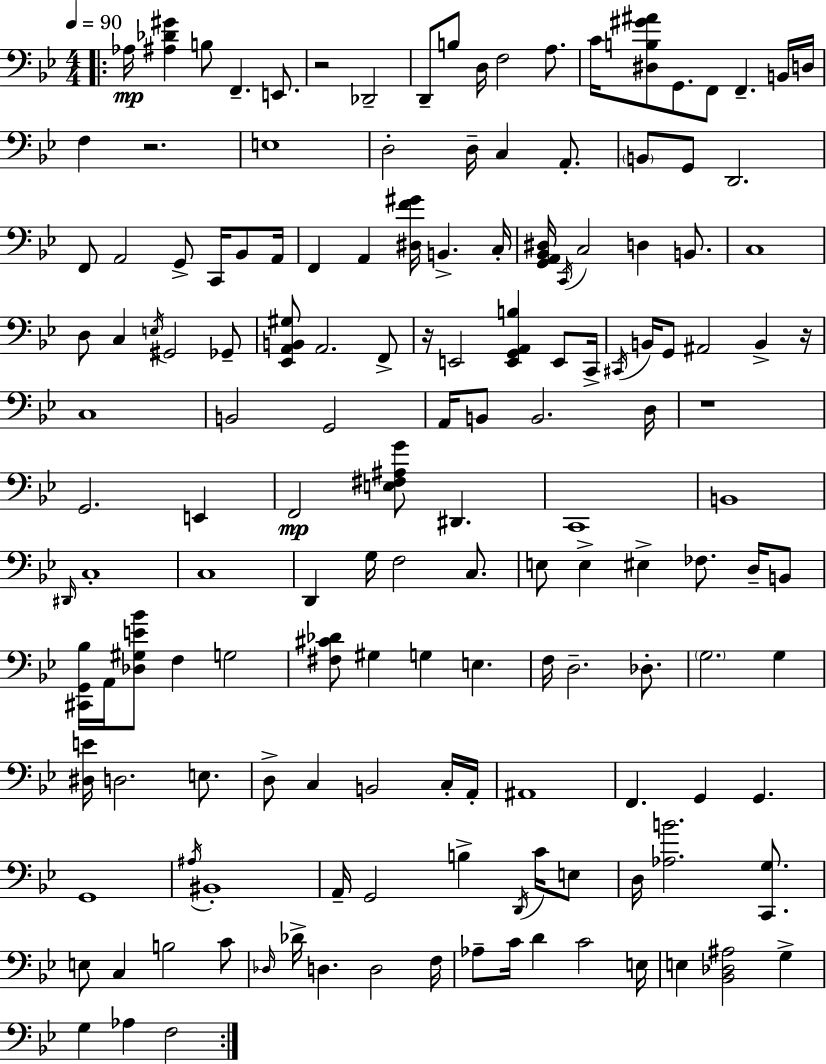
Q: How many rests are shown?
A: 5